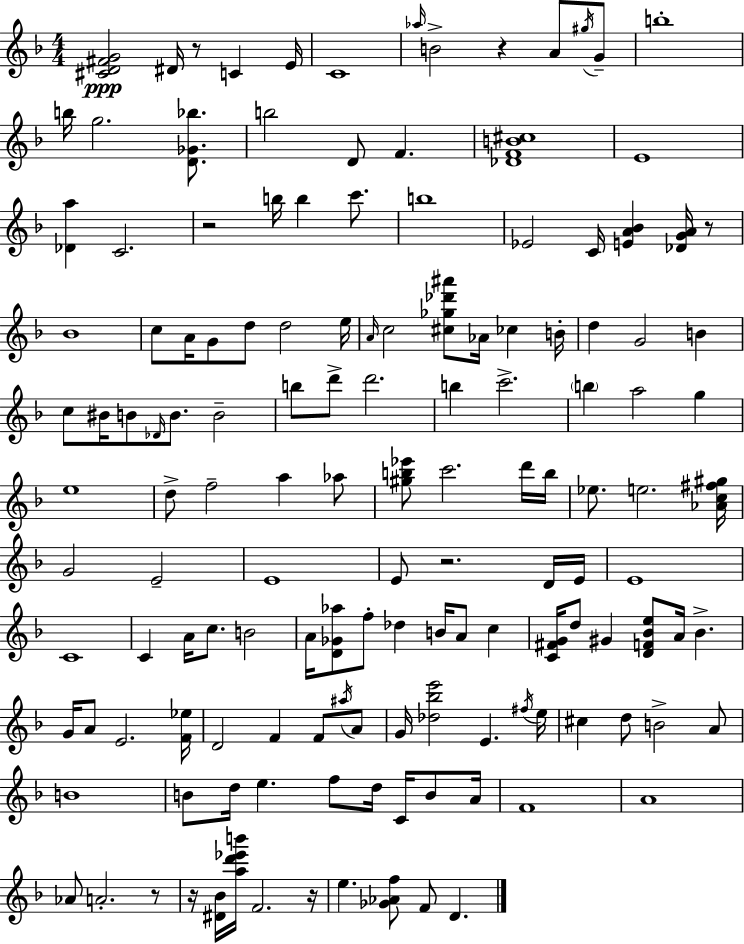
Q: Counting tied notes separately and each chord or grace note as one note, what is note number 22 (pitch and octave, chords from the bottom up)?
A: B5